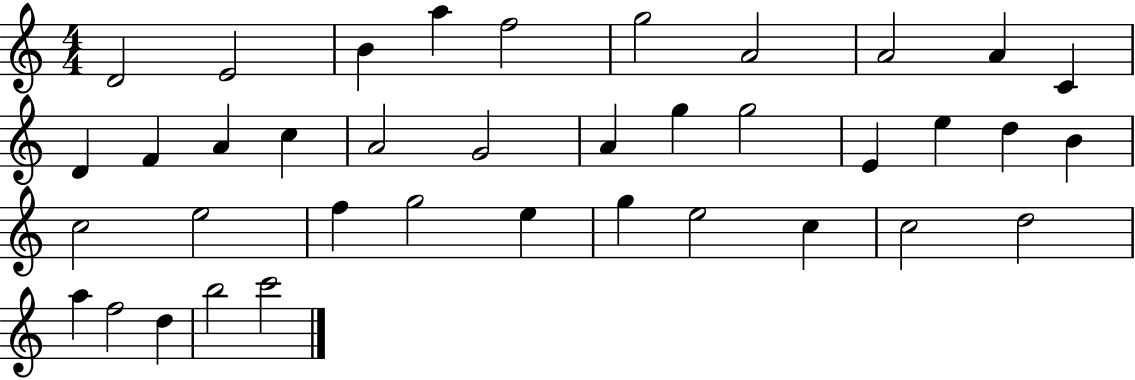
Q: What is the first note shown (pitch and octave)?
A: D4